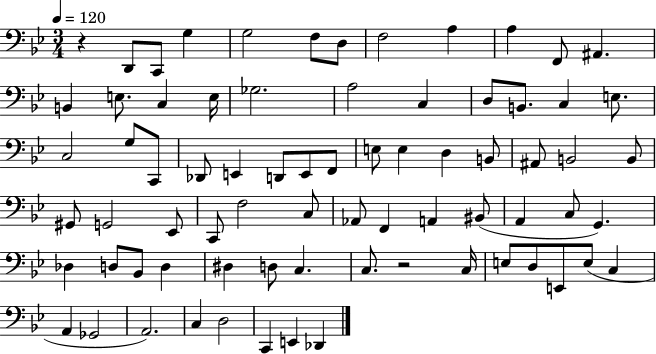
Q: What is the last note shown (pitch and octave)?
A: Db2